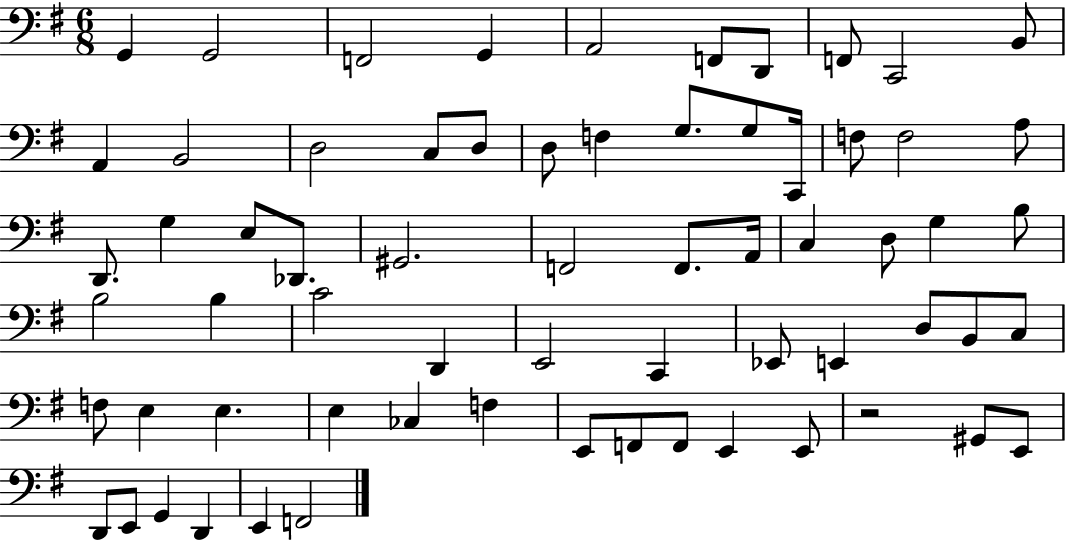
{
  \clef bass
  \numericTimeSignature
  \time 6/8
  \key g \major
  g,4 g,2 | f,2 g,4 | a,2 f,8 d,8 | f,8 c,2 b,8 | \break a,4 b,2 | d2 c8 d8 | d8 f4 g8. g8 c,16 | f8 f2 a8 | \break d,8. g4 e8 des,8. | gis,2. | f,2 f,8. a,16 | c4 d8 g4 b8 | \break b2 b4 | c'2 d,4 | e,2 c,4 | ees,8 e,4 d8 b,8 c8 | \break f8 e4 e4. | e4 ces4 f4 | e,8 f,8 f,8 e,4 e,8 | r2 gis,8 e,8 | \break d,8 e,8 g,4 d,4 | e,4 f,2 | \bar "|."
}